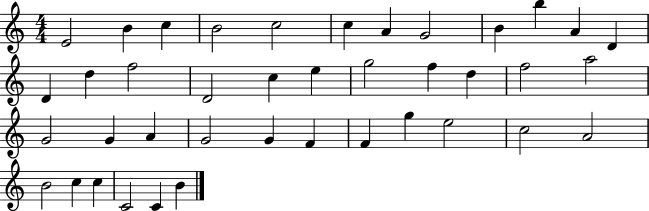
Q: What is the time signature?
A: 4/4